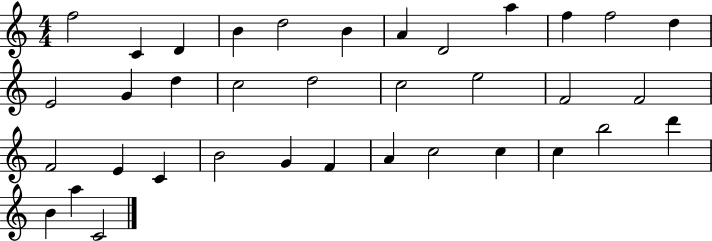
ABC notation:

X:1
T:
M:4/4
L:1/8
K:C
f4 C2 D2 | B2 d4 B2 | A2 D4 a2 | f2 f4 d2 |
E4 G2 d2 | c4 d4 | c4 e4 | F4 F4 |
F4 E2 C2 | B4 G2 F2 | A2 c4 c2 | c2 b4 d'2 |
B2 a2 C4 |]